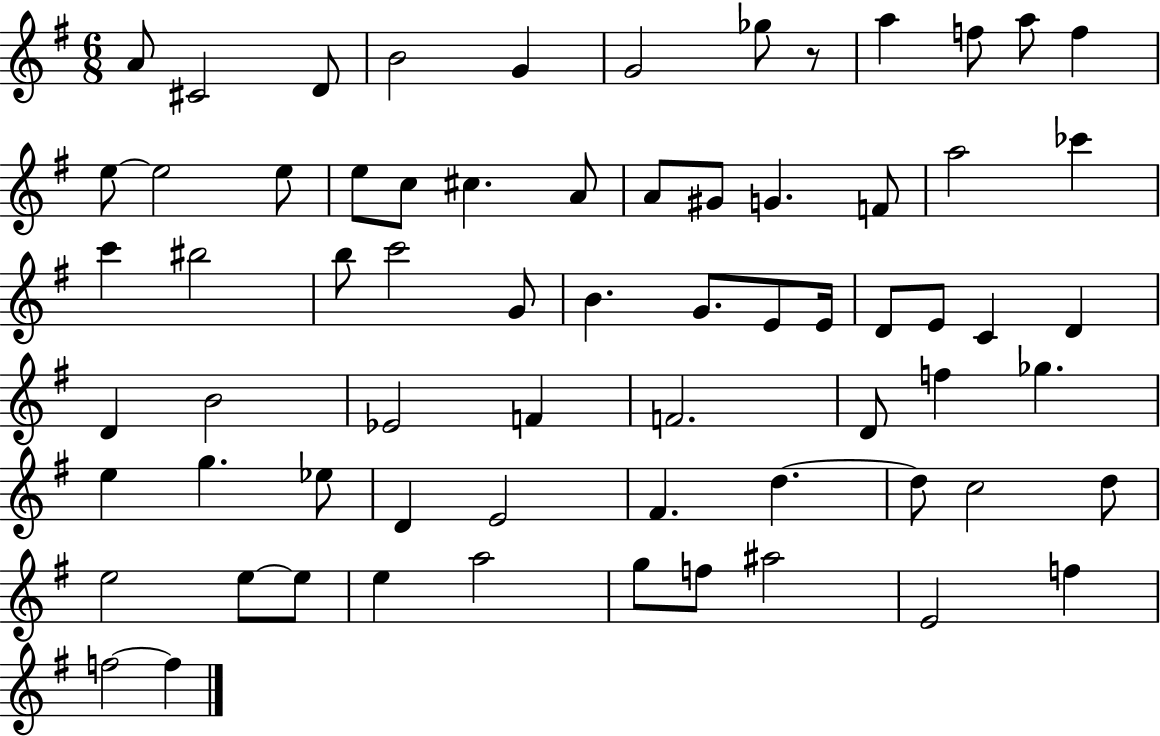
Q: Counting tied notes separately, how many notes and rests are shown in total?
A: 68